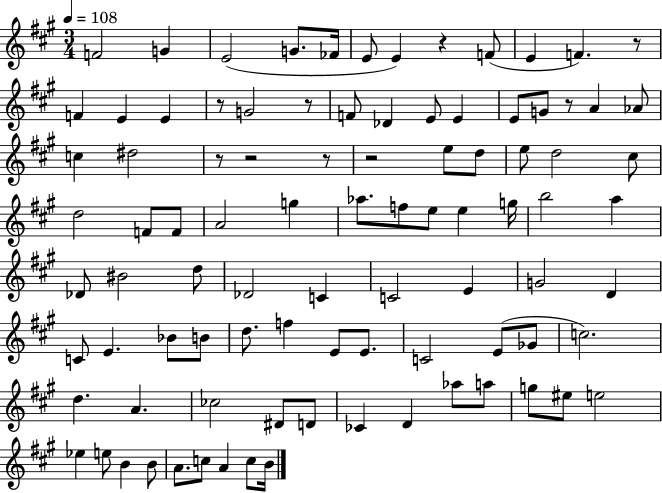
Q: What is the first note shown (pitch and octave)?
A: F4